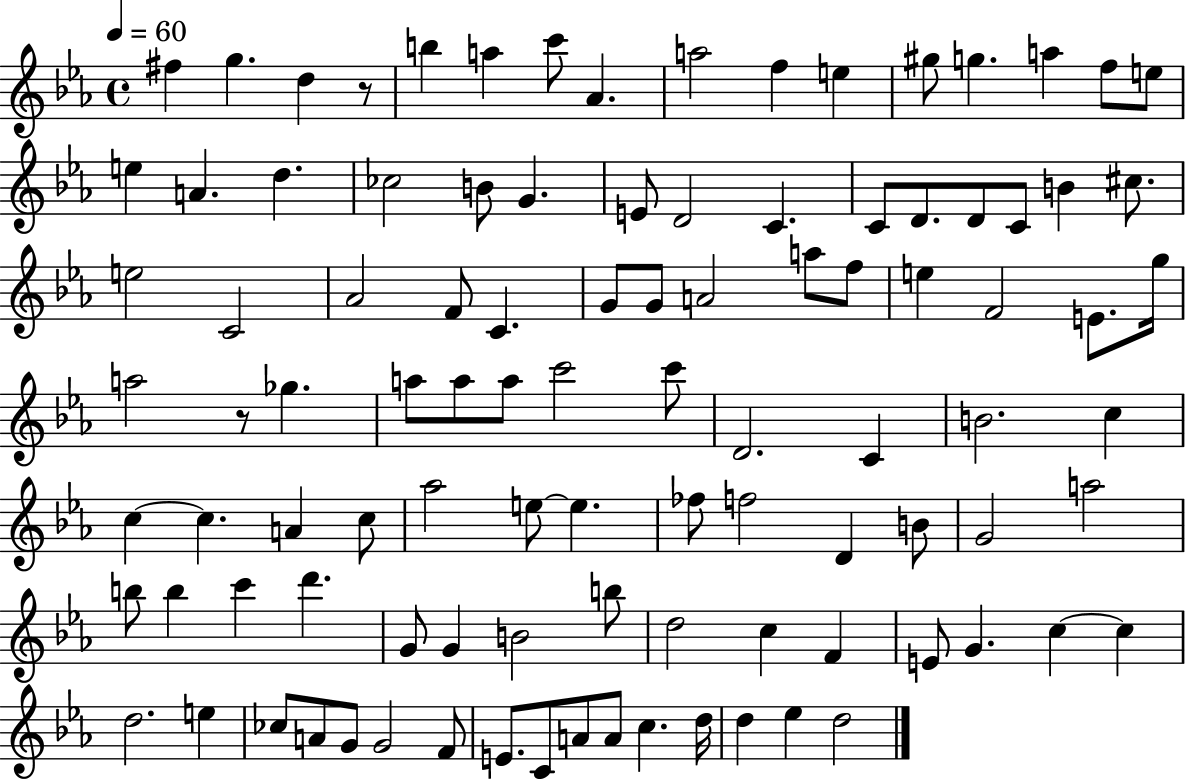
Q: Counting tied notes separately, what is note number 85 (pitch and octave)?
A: E5